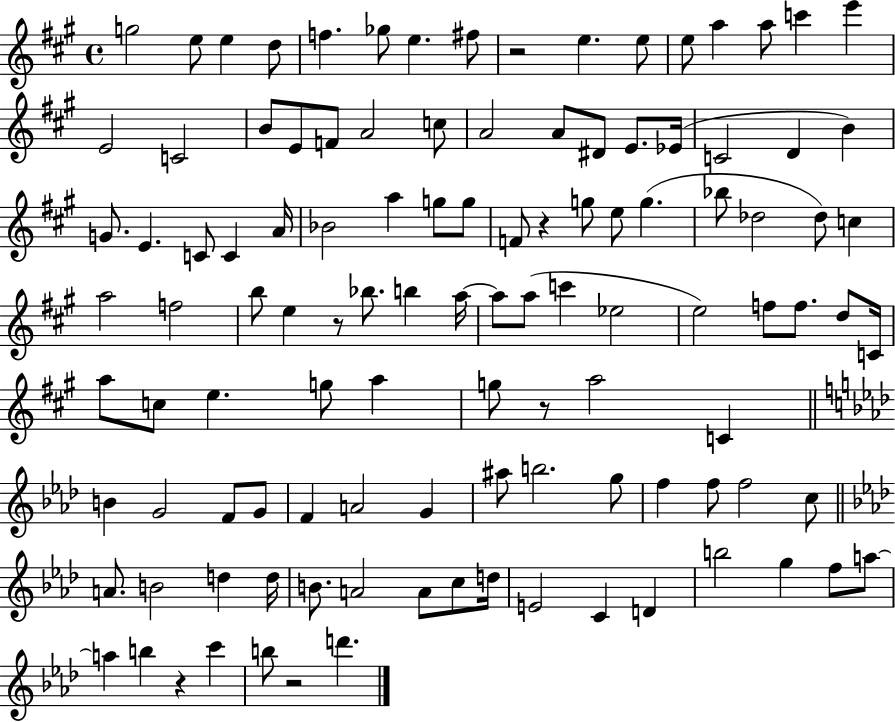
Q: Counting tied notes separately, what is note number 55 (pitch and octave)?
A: A5